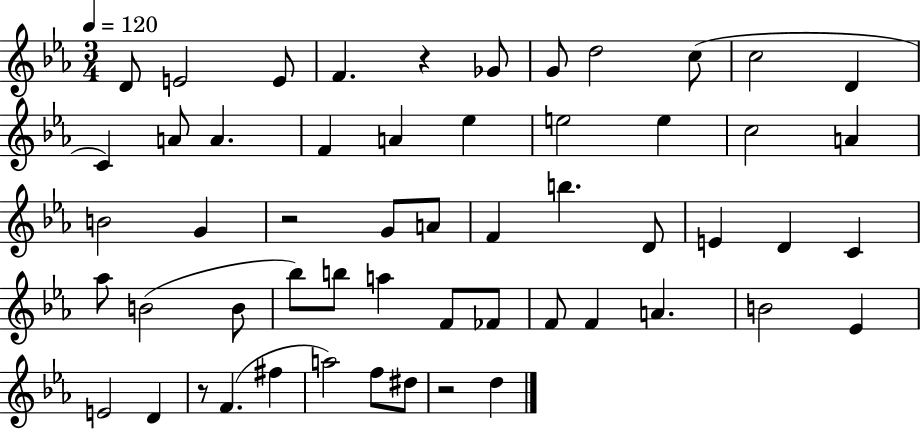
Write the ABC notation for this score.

X:1
T:
M:3/4
L:1/8
Q:1/4=120
K:Eb
D =E4 =E | F3 z2 _G | G d4 (c | c4 D2 |
C2) =A =A3 | F2 =A2 e2 | =e4 =e2 | c4 =A2 |
=B4 G2 | z4 G =A | F2 =b3 D | =E2 D2 C2 |
a (=B4 =B | b) =b =a2 F _F | F F2 =A3 | =B4 E2 |
=E4 D2 | z (F3 ^f2 | =a4) f ^d | z4 d2 |]